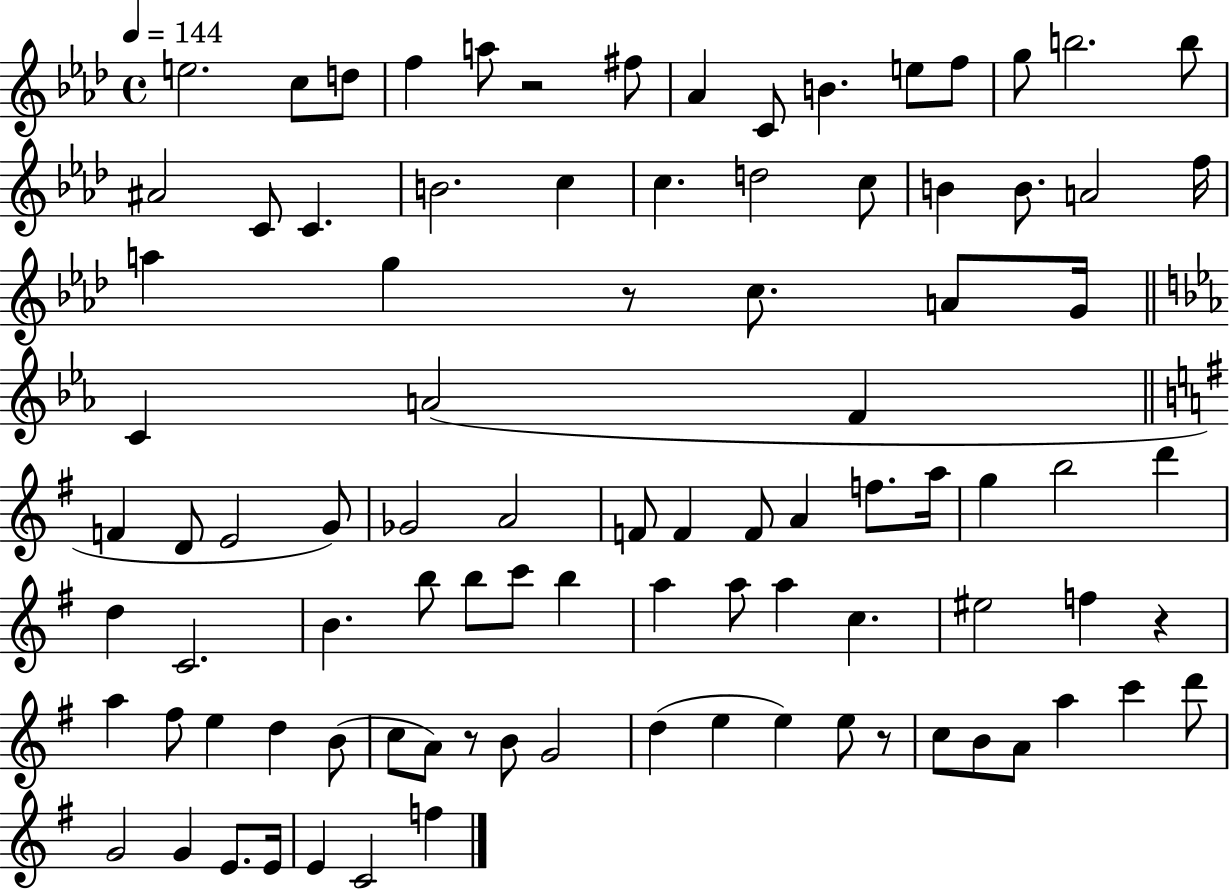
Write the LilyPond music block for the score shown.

{
  \clef treble
  \time 4/4
  \defaultTimeSignature
  \key aes \major
  \tempo 4 = 144
  e''2. c''8 d''8 | f''4 a''8 r2 fis''8 | aes'4 c'8 b'4. e''8 f''8 | g''8 b''2. b''8 | \break ais'2 c'8 c'4. | b'2. c''4 | c''4. d''2 c''8 | b'4 b'8. a'2 f''16 | \break a''4 g''4 r8 c''8. a'8 g'16 | \bar "||" \break \key c \minor c'4 a'2( f'4 | \bar "||" \break \key g \major f'4 d'8 e'2 g'8) | ges'2 a'2 | f'8 f'4 f'8 a'4 f''8. a''16 | g''4 b''2 d'''4 | \break d''4 c'2. | b'4. b''8 b''8 c'''8 b''4 | a''4 a''8 a''4 c''4. | eis''2 f''4 r4 | \break a''4 fis''8 e''4 d''4 b'8( | c''8 a'8) r8 b'8 g'2 | d''4( e''4 e''4) e''8 r8 | c''8 b'8 a'8 a''4 c'''4 d'''8 | \break g'2 g'4 e'8. e'16 | e'4 c'2 f''4 | \bar "|."
}